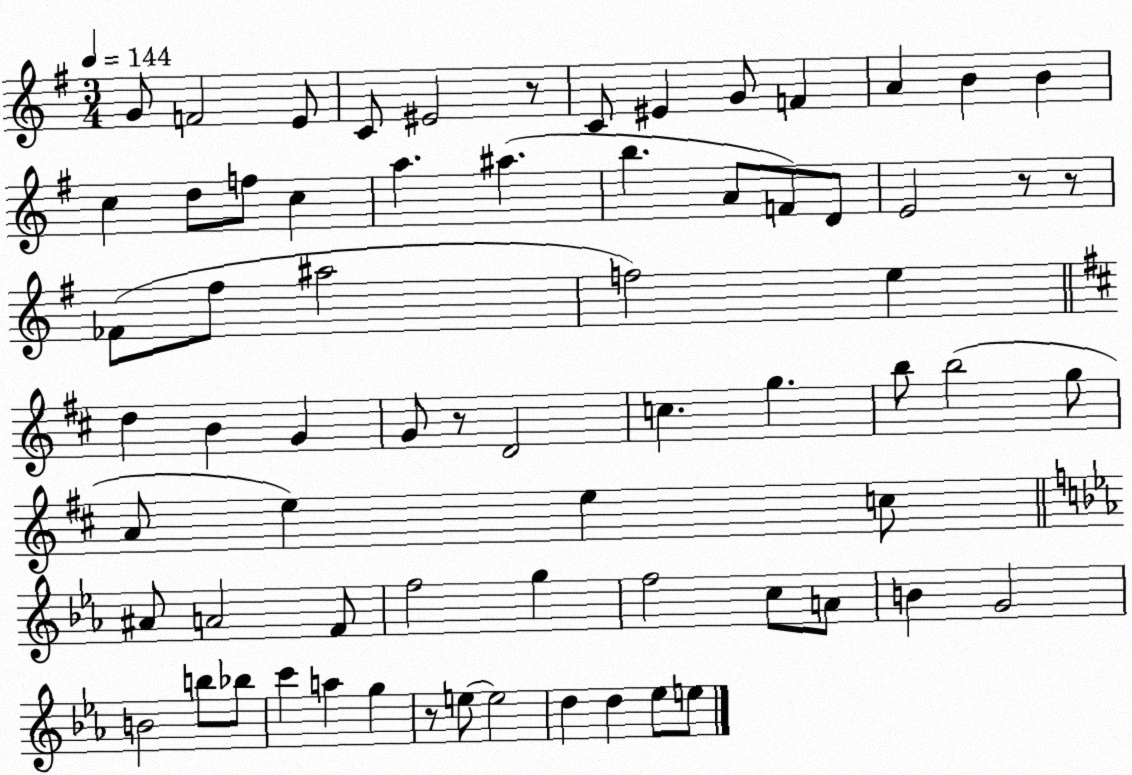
X:1
T:
M:3/4
L:1/8
Q:1/4=144
K:G
G =F4 E | C ^E4 z | C ^E2 G =F2 | A2 B2 B2 |
c2 d =f c2 | a3 (^a3 | b3 A =F) D | E4 z z |
(_F ^f ^a4 | =f4) e2 ||
K:Bm
d2 B2 G2 | G z D4 | =c3 g3 | b (b4 g |
A e2) e2 =c ||
K:Eb
^A =A4 F | f4 g2 | f4 c =A | =B2 G4 |
=B4 =b _b | c'2 =a2 g2 | z =e- =e4 | d2 d2 e =e |]